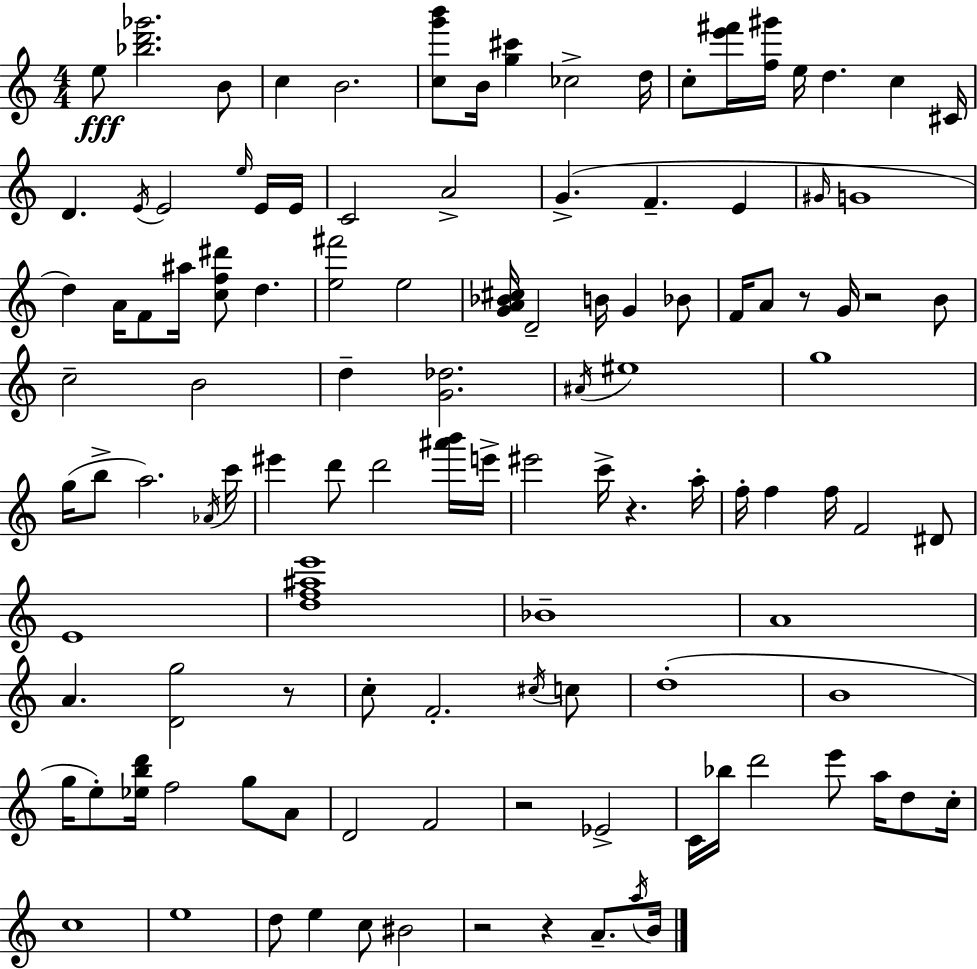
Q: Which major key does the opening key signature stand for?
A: C major